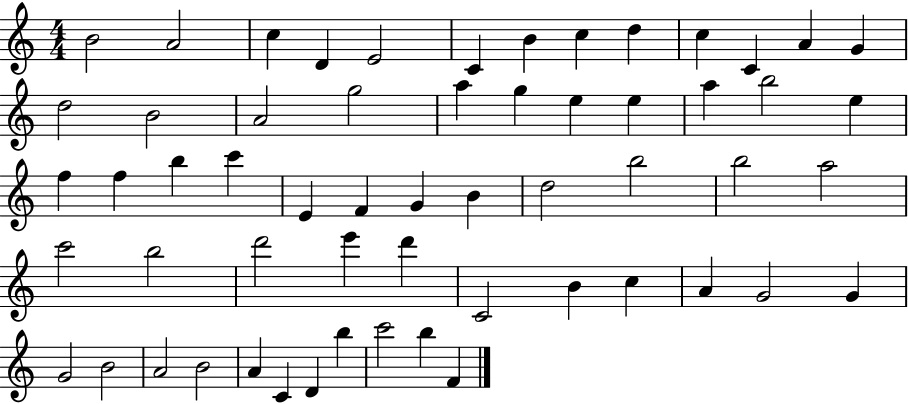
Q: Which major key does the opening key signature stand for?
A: C major